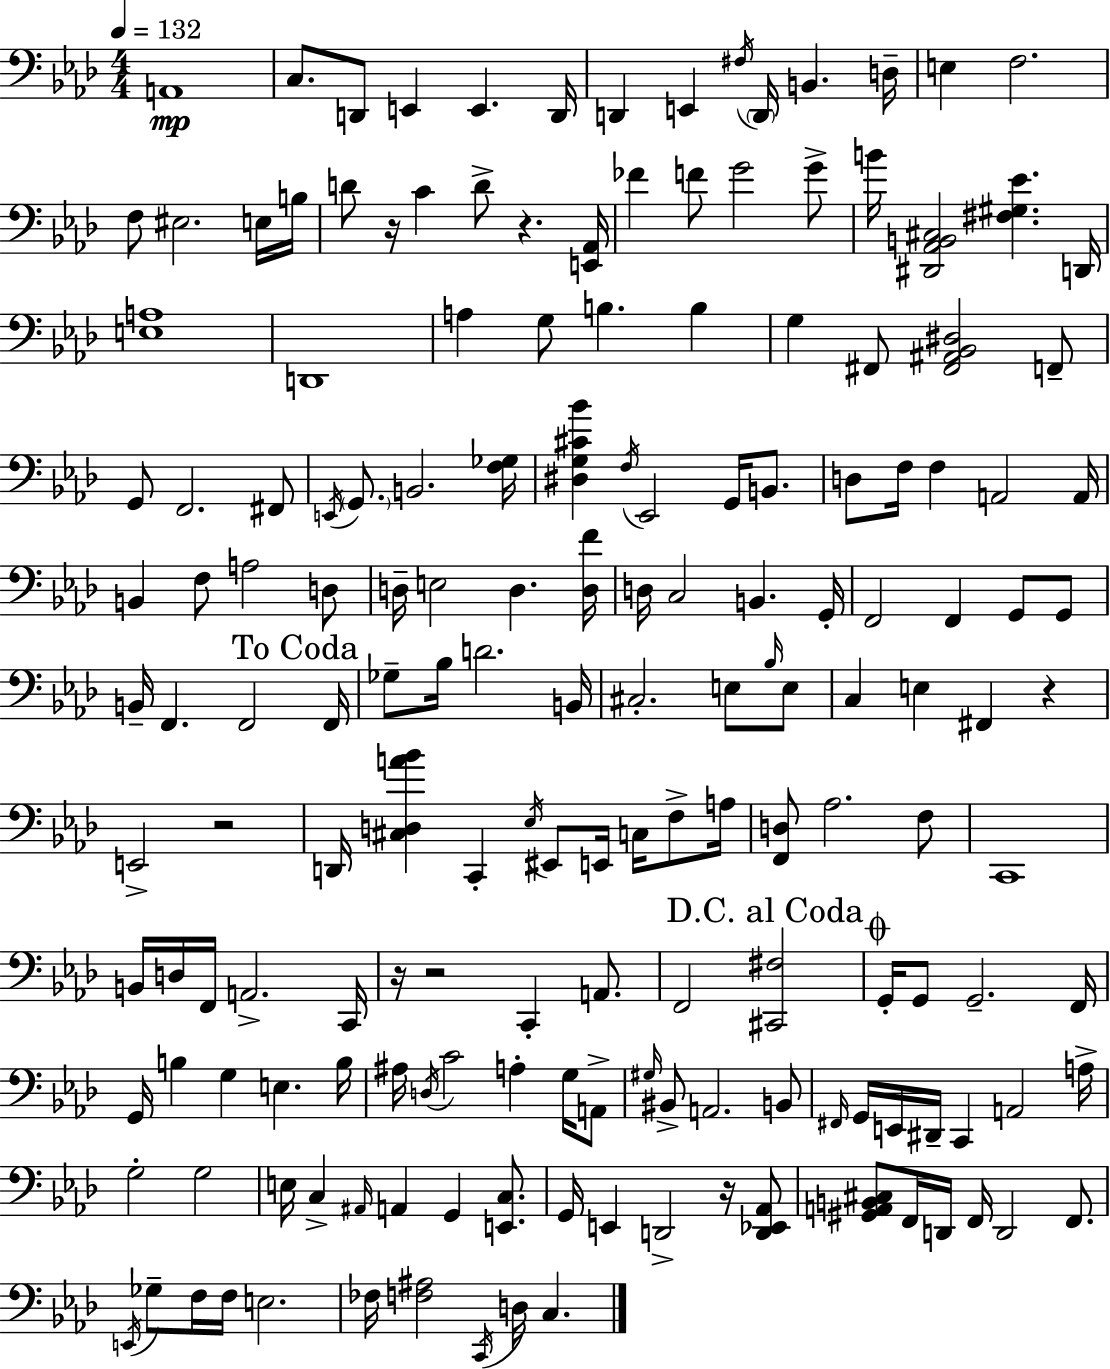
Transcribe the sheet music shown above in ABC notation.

X:1
T:
M:4/4
L:1/8
Q:1/4=132
K:Fm clef=bass
!mp!=A,,8 | C,3/2 =D,, =E,,2 =E,,3 =D,,/2 | =D,,2 =E,,2 {/^F,/2} =D,,/2 =B,,3 !tenuto!=D,/2 | =E,2 F,6 |
F, ^E,6 =E,/2 =B,/2 | =D z/2 C2 !accent!=D z3 [=E,,A,,]/2 | _F2 =F G4 !accent!G | =B/2 [^D,,A,,=B,,^C,]4 [^F,^G,E]3 =D,,/2 |
[=E,=A,]8 | =D,,8 | =A,2 G, =B,3 =B,2 | G,2 ^F,, [^F,,^A,,B,,^D,]4 !tenuto!=F,, |
G,, F,,6 ^F,, | {/=E,,/2} G,,3/2 =B,,6 [F,_G,]/2 | [^D,G,^CB]2 {/F,/2} E,,4 G,,/2 =B,,3/2 | =D, F,/2 F,2 =A,,4 =A,,/2 |
=B,,2 F, =A,4 =D, | !tenuto!=D,/2 =E,4 =D,3 [=D,F]/2 | =D,/2 C,4 =B,,3 .G,,/2 | F,,4 F,,2 G,, G,, |
!tenuto!=B,,/2 F,,3 F,,4 F,,/2 "^To Coda"| !tenuto!_G, B,/2 =D6 =B,,/2 | .^C,6 =E, {B,/2} =E, | C,2 =E,2 ^F,,2 z2 |
!accent!=E,,4 z4 | =D,,/2 [^C,=D,=AB]2 .=C,,2 {/E,/2} ^E,, =E,,/2 =C,/2 !accent!F, =A,/2 | [F,,=D,] A,6 F, | C,,8 |
=B,,/2 =D,/2 F,,/2 !accent!=A,,6 C,,/2 | z/2 z4 .C,,2 =A,,3/2 | F,,4 [^C,,^F,]4 "^D.C. al Coda"| !coda!.G,,/2 G,, !tenuto!G,,6 F,,/2 |
G,,/2 =B,2 G,2 =E,3 =B,/2 | ^A,/2 {/=D,/2} C4 .=A,2 G,/2 !accent!=A,, | {^G,/2} !accent!^B,, =A,,6 =B,, | {^F,,/2} G,,/2 =E,,/2 !tenuto!^D,,/2 C,,2 =A,,4 !accent!=A,/2 |
.G,4 G,4 | =E,/2 !accent!C,2 {^A,,/2} =A,,2 G,,2 [=E,,C,]3/2 | G,,/2 =E,,2 !accent!=D,,4 z/2 [=D,,_E,,A,,] | [^G,,=A,,=B,,^C,] F,,/2 =D,,/2 F,,/2 =D,,4 F,,3/2 |
{/=E,,/2} !tenuto!_G, F,/2 F,/2 =E,6 | _F,/2 [=F,^A,]4 {/C,,/2} =D,/2 C,3 |]